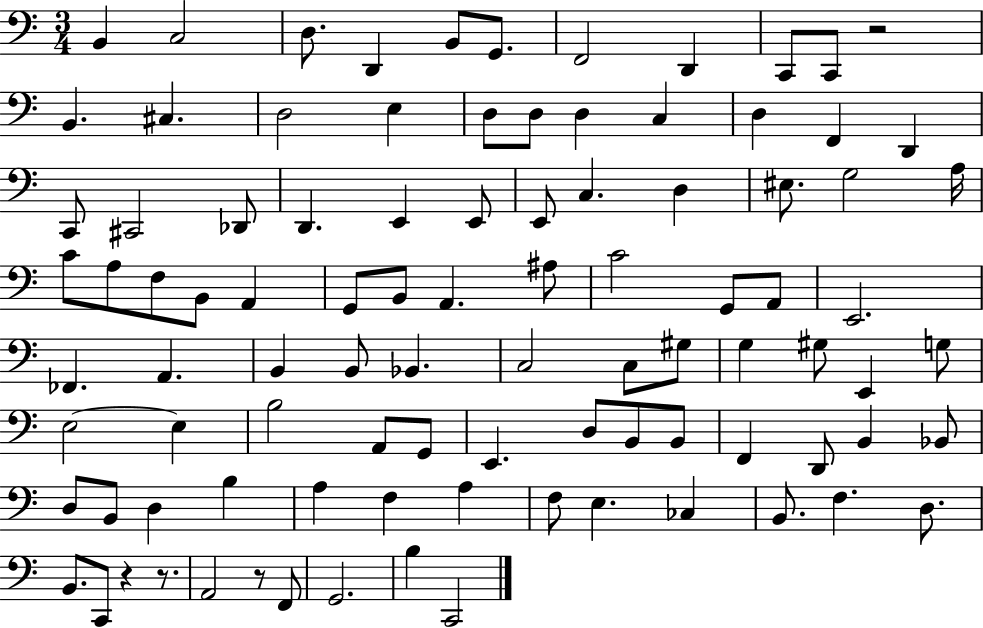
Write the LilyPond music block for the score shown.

{
  \clef bass
  \numericTimeSignature
  \time 3/4
  \key c \major
  b,4 c2 | d8. d,4 b,8 g,8. | f,2 d,4 | c,8 c,8 r2 | \break b,4. cis4. | d2 e4 | d8 d8 d4 c4 | d4 f,4 d,4 | \break c,8 cis,2 des,8 | d,4. e,4 e,8 | e,8 c4. d4 | eis8. g2 a16 | \break c'8 a8 f8 b,8 a,4 | g,8 b,8 a,4. ais8 | c'2 g,8 a,8 | e,2. | \break fes,4. a,4. | b,4 b,8 bes,4. | c2 c8 gis8 | g4 gis8 e,4 g8 | \break e2~ e4 | b2 a,8 g,8 | e,4. d8 b,8 b,8 | f,4 d,8 b,4 bes,8 | \break d8 b,8 d4 b4 | a4 f4 a4 | f8 e4. ces4 | b,8. f4. d8. | \break b,8. c,8 r4 r8. | a,2 r8 f,8 | g,2. | b4 c,2 | \break \bar "|."
}